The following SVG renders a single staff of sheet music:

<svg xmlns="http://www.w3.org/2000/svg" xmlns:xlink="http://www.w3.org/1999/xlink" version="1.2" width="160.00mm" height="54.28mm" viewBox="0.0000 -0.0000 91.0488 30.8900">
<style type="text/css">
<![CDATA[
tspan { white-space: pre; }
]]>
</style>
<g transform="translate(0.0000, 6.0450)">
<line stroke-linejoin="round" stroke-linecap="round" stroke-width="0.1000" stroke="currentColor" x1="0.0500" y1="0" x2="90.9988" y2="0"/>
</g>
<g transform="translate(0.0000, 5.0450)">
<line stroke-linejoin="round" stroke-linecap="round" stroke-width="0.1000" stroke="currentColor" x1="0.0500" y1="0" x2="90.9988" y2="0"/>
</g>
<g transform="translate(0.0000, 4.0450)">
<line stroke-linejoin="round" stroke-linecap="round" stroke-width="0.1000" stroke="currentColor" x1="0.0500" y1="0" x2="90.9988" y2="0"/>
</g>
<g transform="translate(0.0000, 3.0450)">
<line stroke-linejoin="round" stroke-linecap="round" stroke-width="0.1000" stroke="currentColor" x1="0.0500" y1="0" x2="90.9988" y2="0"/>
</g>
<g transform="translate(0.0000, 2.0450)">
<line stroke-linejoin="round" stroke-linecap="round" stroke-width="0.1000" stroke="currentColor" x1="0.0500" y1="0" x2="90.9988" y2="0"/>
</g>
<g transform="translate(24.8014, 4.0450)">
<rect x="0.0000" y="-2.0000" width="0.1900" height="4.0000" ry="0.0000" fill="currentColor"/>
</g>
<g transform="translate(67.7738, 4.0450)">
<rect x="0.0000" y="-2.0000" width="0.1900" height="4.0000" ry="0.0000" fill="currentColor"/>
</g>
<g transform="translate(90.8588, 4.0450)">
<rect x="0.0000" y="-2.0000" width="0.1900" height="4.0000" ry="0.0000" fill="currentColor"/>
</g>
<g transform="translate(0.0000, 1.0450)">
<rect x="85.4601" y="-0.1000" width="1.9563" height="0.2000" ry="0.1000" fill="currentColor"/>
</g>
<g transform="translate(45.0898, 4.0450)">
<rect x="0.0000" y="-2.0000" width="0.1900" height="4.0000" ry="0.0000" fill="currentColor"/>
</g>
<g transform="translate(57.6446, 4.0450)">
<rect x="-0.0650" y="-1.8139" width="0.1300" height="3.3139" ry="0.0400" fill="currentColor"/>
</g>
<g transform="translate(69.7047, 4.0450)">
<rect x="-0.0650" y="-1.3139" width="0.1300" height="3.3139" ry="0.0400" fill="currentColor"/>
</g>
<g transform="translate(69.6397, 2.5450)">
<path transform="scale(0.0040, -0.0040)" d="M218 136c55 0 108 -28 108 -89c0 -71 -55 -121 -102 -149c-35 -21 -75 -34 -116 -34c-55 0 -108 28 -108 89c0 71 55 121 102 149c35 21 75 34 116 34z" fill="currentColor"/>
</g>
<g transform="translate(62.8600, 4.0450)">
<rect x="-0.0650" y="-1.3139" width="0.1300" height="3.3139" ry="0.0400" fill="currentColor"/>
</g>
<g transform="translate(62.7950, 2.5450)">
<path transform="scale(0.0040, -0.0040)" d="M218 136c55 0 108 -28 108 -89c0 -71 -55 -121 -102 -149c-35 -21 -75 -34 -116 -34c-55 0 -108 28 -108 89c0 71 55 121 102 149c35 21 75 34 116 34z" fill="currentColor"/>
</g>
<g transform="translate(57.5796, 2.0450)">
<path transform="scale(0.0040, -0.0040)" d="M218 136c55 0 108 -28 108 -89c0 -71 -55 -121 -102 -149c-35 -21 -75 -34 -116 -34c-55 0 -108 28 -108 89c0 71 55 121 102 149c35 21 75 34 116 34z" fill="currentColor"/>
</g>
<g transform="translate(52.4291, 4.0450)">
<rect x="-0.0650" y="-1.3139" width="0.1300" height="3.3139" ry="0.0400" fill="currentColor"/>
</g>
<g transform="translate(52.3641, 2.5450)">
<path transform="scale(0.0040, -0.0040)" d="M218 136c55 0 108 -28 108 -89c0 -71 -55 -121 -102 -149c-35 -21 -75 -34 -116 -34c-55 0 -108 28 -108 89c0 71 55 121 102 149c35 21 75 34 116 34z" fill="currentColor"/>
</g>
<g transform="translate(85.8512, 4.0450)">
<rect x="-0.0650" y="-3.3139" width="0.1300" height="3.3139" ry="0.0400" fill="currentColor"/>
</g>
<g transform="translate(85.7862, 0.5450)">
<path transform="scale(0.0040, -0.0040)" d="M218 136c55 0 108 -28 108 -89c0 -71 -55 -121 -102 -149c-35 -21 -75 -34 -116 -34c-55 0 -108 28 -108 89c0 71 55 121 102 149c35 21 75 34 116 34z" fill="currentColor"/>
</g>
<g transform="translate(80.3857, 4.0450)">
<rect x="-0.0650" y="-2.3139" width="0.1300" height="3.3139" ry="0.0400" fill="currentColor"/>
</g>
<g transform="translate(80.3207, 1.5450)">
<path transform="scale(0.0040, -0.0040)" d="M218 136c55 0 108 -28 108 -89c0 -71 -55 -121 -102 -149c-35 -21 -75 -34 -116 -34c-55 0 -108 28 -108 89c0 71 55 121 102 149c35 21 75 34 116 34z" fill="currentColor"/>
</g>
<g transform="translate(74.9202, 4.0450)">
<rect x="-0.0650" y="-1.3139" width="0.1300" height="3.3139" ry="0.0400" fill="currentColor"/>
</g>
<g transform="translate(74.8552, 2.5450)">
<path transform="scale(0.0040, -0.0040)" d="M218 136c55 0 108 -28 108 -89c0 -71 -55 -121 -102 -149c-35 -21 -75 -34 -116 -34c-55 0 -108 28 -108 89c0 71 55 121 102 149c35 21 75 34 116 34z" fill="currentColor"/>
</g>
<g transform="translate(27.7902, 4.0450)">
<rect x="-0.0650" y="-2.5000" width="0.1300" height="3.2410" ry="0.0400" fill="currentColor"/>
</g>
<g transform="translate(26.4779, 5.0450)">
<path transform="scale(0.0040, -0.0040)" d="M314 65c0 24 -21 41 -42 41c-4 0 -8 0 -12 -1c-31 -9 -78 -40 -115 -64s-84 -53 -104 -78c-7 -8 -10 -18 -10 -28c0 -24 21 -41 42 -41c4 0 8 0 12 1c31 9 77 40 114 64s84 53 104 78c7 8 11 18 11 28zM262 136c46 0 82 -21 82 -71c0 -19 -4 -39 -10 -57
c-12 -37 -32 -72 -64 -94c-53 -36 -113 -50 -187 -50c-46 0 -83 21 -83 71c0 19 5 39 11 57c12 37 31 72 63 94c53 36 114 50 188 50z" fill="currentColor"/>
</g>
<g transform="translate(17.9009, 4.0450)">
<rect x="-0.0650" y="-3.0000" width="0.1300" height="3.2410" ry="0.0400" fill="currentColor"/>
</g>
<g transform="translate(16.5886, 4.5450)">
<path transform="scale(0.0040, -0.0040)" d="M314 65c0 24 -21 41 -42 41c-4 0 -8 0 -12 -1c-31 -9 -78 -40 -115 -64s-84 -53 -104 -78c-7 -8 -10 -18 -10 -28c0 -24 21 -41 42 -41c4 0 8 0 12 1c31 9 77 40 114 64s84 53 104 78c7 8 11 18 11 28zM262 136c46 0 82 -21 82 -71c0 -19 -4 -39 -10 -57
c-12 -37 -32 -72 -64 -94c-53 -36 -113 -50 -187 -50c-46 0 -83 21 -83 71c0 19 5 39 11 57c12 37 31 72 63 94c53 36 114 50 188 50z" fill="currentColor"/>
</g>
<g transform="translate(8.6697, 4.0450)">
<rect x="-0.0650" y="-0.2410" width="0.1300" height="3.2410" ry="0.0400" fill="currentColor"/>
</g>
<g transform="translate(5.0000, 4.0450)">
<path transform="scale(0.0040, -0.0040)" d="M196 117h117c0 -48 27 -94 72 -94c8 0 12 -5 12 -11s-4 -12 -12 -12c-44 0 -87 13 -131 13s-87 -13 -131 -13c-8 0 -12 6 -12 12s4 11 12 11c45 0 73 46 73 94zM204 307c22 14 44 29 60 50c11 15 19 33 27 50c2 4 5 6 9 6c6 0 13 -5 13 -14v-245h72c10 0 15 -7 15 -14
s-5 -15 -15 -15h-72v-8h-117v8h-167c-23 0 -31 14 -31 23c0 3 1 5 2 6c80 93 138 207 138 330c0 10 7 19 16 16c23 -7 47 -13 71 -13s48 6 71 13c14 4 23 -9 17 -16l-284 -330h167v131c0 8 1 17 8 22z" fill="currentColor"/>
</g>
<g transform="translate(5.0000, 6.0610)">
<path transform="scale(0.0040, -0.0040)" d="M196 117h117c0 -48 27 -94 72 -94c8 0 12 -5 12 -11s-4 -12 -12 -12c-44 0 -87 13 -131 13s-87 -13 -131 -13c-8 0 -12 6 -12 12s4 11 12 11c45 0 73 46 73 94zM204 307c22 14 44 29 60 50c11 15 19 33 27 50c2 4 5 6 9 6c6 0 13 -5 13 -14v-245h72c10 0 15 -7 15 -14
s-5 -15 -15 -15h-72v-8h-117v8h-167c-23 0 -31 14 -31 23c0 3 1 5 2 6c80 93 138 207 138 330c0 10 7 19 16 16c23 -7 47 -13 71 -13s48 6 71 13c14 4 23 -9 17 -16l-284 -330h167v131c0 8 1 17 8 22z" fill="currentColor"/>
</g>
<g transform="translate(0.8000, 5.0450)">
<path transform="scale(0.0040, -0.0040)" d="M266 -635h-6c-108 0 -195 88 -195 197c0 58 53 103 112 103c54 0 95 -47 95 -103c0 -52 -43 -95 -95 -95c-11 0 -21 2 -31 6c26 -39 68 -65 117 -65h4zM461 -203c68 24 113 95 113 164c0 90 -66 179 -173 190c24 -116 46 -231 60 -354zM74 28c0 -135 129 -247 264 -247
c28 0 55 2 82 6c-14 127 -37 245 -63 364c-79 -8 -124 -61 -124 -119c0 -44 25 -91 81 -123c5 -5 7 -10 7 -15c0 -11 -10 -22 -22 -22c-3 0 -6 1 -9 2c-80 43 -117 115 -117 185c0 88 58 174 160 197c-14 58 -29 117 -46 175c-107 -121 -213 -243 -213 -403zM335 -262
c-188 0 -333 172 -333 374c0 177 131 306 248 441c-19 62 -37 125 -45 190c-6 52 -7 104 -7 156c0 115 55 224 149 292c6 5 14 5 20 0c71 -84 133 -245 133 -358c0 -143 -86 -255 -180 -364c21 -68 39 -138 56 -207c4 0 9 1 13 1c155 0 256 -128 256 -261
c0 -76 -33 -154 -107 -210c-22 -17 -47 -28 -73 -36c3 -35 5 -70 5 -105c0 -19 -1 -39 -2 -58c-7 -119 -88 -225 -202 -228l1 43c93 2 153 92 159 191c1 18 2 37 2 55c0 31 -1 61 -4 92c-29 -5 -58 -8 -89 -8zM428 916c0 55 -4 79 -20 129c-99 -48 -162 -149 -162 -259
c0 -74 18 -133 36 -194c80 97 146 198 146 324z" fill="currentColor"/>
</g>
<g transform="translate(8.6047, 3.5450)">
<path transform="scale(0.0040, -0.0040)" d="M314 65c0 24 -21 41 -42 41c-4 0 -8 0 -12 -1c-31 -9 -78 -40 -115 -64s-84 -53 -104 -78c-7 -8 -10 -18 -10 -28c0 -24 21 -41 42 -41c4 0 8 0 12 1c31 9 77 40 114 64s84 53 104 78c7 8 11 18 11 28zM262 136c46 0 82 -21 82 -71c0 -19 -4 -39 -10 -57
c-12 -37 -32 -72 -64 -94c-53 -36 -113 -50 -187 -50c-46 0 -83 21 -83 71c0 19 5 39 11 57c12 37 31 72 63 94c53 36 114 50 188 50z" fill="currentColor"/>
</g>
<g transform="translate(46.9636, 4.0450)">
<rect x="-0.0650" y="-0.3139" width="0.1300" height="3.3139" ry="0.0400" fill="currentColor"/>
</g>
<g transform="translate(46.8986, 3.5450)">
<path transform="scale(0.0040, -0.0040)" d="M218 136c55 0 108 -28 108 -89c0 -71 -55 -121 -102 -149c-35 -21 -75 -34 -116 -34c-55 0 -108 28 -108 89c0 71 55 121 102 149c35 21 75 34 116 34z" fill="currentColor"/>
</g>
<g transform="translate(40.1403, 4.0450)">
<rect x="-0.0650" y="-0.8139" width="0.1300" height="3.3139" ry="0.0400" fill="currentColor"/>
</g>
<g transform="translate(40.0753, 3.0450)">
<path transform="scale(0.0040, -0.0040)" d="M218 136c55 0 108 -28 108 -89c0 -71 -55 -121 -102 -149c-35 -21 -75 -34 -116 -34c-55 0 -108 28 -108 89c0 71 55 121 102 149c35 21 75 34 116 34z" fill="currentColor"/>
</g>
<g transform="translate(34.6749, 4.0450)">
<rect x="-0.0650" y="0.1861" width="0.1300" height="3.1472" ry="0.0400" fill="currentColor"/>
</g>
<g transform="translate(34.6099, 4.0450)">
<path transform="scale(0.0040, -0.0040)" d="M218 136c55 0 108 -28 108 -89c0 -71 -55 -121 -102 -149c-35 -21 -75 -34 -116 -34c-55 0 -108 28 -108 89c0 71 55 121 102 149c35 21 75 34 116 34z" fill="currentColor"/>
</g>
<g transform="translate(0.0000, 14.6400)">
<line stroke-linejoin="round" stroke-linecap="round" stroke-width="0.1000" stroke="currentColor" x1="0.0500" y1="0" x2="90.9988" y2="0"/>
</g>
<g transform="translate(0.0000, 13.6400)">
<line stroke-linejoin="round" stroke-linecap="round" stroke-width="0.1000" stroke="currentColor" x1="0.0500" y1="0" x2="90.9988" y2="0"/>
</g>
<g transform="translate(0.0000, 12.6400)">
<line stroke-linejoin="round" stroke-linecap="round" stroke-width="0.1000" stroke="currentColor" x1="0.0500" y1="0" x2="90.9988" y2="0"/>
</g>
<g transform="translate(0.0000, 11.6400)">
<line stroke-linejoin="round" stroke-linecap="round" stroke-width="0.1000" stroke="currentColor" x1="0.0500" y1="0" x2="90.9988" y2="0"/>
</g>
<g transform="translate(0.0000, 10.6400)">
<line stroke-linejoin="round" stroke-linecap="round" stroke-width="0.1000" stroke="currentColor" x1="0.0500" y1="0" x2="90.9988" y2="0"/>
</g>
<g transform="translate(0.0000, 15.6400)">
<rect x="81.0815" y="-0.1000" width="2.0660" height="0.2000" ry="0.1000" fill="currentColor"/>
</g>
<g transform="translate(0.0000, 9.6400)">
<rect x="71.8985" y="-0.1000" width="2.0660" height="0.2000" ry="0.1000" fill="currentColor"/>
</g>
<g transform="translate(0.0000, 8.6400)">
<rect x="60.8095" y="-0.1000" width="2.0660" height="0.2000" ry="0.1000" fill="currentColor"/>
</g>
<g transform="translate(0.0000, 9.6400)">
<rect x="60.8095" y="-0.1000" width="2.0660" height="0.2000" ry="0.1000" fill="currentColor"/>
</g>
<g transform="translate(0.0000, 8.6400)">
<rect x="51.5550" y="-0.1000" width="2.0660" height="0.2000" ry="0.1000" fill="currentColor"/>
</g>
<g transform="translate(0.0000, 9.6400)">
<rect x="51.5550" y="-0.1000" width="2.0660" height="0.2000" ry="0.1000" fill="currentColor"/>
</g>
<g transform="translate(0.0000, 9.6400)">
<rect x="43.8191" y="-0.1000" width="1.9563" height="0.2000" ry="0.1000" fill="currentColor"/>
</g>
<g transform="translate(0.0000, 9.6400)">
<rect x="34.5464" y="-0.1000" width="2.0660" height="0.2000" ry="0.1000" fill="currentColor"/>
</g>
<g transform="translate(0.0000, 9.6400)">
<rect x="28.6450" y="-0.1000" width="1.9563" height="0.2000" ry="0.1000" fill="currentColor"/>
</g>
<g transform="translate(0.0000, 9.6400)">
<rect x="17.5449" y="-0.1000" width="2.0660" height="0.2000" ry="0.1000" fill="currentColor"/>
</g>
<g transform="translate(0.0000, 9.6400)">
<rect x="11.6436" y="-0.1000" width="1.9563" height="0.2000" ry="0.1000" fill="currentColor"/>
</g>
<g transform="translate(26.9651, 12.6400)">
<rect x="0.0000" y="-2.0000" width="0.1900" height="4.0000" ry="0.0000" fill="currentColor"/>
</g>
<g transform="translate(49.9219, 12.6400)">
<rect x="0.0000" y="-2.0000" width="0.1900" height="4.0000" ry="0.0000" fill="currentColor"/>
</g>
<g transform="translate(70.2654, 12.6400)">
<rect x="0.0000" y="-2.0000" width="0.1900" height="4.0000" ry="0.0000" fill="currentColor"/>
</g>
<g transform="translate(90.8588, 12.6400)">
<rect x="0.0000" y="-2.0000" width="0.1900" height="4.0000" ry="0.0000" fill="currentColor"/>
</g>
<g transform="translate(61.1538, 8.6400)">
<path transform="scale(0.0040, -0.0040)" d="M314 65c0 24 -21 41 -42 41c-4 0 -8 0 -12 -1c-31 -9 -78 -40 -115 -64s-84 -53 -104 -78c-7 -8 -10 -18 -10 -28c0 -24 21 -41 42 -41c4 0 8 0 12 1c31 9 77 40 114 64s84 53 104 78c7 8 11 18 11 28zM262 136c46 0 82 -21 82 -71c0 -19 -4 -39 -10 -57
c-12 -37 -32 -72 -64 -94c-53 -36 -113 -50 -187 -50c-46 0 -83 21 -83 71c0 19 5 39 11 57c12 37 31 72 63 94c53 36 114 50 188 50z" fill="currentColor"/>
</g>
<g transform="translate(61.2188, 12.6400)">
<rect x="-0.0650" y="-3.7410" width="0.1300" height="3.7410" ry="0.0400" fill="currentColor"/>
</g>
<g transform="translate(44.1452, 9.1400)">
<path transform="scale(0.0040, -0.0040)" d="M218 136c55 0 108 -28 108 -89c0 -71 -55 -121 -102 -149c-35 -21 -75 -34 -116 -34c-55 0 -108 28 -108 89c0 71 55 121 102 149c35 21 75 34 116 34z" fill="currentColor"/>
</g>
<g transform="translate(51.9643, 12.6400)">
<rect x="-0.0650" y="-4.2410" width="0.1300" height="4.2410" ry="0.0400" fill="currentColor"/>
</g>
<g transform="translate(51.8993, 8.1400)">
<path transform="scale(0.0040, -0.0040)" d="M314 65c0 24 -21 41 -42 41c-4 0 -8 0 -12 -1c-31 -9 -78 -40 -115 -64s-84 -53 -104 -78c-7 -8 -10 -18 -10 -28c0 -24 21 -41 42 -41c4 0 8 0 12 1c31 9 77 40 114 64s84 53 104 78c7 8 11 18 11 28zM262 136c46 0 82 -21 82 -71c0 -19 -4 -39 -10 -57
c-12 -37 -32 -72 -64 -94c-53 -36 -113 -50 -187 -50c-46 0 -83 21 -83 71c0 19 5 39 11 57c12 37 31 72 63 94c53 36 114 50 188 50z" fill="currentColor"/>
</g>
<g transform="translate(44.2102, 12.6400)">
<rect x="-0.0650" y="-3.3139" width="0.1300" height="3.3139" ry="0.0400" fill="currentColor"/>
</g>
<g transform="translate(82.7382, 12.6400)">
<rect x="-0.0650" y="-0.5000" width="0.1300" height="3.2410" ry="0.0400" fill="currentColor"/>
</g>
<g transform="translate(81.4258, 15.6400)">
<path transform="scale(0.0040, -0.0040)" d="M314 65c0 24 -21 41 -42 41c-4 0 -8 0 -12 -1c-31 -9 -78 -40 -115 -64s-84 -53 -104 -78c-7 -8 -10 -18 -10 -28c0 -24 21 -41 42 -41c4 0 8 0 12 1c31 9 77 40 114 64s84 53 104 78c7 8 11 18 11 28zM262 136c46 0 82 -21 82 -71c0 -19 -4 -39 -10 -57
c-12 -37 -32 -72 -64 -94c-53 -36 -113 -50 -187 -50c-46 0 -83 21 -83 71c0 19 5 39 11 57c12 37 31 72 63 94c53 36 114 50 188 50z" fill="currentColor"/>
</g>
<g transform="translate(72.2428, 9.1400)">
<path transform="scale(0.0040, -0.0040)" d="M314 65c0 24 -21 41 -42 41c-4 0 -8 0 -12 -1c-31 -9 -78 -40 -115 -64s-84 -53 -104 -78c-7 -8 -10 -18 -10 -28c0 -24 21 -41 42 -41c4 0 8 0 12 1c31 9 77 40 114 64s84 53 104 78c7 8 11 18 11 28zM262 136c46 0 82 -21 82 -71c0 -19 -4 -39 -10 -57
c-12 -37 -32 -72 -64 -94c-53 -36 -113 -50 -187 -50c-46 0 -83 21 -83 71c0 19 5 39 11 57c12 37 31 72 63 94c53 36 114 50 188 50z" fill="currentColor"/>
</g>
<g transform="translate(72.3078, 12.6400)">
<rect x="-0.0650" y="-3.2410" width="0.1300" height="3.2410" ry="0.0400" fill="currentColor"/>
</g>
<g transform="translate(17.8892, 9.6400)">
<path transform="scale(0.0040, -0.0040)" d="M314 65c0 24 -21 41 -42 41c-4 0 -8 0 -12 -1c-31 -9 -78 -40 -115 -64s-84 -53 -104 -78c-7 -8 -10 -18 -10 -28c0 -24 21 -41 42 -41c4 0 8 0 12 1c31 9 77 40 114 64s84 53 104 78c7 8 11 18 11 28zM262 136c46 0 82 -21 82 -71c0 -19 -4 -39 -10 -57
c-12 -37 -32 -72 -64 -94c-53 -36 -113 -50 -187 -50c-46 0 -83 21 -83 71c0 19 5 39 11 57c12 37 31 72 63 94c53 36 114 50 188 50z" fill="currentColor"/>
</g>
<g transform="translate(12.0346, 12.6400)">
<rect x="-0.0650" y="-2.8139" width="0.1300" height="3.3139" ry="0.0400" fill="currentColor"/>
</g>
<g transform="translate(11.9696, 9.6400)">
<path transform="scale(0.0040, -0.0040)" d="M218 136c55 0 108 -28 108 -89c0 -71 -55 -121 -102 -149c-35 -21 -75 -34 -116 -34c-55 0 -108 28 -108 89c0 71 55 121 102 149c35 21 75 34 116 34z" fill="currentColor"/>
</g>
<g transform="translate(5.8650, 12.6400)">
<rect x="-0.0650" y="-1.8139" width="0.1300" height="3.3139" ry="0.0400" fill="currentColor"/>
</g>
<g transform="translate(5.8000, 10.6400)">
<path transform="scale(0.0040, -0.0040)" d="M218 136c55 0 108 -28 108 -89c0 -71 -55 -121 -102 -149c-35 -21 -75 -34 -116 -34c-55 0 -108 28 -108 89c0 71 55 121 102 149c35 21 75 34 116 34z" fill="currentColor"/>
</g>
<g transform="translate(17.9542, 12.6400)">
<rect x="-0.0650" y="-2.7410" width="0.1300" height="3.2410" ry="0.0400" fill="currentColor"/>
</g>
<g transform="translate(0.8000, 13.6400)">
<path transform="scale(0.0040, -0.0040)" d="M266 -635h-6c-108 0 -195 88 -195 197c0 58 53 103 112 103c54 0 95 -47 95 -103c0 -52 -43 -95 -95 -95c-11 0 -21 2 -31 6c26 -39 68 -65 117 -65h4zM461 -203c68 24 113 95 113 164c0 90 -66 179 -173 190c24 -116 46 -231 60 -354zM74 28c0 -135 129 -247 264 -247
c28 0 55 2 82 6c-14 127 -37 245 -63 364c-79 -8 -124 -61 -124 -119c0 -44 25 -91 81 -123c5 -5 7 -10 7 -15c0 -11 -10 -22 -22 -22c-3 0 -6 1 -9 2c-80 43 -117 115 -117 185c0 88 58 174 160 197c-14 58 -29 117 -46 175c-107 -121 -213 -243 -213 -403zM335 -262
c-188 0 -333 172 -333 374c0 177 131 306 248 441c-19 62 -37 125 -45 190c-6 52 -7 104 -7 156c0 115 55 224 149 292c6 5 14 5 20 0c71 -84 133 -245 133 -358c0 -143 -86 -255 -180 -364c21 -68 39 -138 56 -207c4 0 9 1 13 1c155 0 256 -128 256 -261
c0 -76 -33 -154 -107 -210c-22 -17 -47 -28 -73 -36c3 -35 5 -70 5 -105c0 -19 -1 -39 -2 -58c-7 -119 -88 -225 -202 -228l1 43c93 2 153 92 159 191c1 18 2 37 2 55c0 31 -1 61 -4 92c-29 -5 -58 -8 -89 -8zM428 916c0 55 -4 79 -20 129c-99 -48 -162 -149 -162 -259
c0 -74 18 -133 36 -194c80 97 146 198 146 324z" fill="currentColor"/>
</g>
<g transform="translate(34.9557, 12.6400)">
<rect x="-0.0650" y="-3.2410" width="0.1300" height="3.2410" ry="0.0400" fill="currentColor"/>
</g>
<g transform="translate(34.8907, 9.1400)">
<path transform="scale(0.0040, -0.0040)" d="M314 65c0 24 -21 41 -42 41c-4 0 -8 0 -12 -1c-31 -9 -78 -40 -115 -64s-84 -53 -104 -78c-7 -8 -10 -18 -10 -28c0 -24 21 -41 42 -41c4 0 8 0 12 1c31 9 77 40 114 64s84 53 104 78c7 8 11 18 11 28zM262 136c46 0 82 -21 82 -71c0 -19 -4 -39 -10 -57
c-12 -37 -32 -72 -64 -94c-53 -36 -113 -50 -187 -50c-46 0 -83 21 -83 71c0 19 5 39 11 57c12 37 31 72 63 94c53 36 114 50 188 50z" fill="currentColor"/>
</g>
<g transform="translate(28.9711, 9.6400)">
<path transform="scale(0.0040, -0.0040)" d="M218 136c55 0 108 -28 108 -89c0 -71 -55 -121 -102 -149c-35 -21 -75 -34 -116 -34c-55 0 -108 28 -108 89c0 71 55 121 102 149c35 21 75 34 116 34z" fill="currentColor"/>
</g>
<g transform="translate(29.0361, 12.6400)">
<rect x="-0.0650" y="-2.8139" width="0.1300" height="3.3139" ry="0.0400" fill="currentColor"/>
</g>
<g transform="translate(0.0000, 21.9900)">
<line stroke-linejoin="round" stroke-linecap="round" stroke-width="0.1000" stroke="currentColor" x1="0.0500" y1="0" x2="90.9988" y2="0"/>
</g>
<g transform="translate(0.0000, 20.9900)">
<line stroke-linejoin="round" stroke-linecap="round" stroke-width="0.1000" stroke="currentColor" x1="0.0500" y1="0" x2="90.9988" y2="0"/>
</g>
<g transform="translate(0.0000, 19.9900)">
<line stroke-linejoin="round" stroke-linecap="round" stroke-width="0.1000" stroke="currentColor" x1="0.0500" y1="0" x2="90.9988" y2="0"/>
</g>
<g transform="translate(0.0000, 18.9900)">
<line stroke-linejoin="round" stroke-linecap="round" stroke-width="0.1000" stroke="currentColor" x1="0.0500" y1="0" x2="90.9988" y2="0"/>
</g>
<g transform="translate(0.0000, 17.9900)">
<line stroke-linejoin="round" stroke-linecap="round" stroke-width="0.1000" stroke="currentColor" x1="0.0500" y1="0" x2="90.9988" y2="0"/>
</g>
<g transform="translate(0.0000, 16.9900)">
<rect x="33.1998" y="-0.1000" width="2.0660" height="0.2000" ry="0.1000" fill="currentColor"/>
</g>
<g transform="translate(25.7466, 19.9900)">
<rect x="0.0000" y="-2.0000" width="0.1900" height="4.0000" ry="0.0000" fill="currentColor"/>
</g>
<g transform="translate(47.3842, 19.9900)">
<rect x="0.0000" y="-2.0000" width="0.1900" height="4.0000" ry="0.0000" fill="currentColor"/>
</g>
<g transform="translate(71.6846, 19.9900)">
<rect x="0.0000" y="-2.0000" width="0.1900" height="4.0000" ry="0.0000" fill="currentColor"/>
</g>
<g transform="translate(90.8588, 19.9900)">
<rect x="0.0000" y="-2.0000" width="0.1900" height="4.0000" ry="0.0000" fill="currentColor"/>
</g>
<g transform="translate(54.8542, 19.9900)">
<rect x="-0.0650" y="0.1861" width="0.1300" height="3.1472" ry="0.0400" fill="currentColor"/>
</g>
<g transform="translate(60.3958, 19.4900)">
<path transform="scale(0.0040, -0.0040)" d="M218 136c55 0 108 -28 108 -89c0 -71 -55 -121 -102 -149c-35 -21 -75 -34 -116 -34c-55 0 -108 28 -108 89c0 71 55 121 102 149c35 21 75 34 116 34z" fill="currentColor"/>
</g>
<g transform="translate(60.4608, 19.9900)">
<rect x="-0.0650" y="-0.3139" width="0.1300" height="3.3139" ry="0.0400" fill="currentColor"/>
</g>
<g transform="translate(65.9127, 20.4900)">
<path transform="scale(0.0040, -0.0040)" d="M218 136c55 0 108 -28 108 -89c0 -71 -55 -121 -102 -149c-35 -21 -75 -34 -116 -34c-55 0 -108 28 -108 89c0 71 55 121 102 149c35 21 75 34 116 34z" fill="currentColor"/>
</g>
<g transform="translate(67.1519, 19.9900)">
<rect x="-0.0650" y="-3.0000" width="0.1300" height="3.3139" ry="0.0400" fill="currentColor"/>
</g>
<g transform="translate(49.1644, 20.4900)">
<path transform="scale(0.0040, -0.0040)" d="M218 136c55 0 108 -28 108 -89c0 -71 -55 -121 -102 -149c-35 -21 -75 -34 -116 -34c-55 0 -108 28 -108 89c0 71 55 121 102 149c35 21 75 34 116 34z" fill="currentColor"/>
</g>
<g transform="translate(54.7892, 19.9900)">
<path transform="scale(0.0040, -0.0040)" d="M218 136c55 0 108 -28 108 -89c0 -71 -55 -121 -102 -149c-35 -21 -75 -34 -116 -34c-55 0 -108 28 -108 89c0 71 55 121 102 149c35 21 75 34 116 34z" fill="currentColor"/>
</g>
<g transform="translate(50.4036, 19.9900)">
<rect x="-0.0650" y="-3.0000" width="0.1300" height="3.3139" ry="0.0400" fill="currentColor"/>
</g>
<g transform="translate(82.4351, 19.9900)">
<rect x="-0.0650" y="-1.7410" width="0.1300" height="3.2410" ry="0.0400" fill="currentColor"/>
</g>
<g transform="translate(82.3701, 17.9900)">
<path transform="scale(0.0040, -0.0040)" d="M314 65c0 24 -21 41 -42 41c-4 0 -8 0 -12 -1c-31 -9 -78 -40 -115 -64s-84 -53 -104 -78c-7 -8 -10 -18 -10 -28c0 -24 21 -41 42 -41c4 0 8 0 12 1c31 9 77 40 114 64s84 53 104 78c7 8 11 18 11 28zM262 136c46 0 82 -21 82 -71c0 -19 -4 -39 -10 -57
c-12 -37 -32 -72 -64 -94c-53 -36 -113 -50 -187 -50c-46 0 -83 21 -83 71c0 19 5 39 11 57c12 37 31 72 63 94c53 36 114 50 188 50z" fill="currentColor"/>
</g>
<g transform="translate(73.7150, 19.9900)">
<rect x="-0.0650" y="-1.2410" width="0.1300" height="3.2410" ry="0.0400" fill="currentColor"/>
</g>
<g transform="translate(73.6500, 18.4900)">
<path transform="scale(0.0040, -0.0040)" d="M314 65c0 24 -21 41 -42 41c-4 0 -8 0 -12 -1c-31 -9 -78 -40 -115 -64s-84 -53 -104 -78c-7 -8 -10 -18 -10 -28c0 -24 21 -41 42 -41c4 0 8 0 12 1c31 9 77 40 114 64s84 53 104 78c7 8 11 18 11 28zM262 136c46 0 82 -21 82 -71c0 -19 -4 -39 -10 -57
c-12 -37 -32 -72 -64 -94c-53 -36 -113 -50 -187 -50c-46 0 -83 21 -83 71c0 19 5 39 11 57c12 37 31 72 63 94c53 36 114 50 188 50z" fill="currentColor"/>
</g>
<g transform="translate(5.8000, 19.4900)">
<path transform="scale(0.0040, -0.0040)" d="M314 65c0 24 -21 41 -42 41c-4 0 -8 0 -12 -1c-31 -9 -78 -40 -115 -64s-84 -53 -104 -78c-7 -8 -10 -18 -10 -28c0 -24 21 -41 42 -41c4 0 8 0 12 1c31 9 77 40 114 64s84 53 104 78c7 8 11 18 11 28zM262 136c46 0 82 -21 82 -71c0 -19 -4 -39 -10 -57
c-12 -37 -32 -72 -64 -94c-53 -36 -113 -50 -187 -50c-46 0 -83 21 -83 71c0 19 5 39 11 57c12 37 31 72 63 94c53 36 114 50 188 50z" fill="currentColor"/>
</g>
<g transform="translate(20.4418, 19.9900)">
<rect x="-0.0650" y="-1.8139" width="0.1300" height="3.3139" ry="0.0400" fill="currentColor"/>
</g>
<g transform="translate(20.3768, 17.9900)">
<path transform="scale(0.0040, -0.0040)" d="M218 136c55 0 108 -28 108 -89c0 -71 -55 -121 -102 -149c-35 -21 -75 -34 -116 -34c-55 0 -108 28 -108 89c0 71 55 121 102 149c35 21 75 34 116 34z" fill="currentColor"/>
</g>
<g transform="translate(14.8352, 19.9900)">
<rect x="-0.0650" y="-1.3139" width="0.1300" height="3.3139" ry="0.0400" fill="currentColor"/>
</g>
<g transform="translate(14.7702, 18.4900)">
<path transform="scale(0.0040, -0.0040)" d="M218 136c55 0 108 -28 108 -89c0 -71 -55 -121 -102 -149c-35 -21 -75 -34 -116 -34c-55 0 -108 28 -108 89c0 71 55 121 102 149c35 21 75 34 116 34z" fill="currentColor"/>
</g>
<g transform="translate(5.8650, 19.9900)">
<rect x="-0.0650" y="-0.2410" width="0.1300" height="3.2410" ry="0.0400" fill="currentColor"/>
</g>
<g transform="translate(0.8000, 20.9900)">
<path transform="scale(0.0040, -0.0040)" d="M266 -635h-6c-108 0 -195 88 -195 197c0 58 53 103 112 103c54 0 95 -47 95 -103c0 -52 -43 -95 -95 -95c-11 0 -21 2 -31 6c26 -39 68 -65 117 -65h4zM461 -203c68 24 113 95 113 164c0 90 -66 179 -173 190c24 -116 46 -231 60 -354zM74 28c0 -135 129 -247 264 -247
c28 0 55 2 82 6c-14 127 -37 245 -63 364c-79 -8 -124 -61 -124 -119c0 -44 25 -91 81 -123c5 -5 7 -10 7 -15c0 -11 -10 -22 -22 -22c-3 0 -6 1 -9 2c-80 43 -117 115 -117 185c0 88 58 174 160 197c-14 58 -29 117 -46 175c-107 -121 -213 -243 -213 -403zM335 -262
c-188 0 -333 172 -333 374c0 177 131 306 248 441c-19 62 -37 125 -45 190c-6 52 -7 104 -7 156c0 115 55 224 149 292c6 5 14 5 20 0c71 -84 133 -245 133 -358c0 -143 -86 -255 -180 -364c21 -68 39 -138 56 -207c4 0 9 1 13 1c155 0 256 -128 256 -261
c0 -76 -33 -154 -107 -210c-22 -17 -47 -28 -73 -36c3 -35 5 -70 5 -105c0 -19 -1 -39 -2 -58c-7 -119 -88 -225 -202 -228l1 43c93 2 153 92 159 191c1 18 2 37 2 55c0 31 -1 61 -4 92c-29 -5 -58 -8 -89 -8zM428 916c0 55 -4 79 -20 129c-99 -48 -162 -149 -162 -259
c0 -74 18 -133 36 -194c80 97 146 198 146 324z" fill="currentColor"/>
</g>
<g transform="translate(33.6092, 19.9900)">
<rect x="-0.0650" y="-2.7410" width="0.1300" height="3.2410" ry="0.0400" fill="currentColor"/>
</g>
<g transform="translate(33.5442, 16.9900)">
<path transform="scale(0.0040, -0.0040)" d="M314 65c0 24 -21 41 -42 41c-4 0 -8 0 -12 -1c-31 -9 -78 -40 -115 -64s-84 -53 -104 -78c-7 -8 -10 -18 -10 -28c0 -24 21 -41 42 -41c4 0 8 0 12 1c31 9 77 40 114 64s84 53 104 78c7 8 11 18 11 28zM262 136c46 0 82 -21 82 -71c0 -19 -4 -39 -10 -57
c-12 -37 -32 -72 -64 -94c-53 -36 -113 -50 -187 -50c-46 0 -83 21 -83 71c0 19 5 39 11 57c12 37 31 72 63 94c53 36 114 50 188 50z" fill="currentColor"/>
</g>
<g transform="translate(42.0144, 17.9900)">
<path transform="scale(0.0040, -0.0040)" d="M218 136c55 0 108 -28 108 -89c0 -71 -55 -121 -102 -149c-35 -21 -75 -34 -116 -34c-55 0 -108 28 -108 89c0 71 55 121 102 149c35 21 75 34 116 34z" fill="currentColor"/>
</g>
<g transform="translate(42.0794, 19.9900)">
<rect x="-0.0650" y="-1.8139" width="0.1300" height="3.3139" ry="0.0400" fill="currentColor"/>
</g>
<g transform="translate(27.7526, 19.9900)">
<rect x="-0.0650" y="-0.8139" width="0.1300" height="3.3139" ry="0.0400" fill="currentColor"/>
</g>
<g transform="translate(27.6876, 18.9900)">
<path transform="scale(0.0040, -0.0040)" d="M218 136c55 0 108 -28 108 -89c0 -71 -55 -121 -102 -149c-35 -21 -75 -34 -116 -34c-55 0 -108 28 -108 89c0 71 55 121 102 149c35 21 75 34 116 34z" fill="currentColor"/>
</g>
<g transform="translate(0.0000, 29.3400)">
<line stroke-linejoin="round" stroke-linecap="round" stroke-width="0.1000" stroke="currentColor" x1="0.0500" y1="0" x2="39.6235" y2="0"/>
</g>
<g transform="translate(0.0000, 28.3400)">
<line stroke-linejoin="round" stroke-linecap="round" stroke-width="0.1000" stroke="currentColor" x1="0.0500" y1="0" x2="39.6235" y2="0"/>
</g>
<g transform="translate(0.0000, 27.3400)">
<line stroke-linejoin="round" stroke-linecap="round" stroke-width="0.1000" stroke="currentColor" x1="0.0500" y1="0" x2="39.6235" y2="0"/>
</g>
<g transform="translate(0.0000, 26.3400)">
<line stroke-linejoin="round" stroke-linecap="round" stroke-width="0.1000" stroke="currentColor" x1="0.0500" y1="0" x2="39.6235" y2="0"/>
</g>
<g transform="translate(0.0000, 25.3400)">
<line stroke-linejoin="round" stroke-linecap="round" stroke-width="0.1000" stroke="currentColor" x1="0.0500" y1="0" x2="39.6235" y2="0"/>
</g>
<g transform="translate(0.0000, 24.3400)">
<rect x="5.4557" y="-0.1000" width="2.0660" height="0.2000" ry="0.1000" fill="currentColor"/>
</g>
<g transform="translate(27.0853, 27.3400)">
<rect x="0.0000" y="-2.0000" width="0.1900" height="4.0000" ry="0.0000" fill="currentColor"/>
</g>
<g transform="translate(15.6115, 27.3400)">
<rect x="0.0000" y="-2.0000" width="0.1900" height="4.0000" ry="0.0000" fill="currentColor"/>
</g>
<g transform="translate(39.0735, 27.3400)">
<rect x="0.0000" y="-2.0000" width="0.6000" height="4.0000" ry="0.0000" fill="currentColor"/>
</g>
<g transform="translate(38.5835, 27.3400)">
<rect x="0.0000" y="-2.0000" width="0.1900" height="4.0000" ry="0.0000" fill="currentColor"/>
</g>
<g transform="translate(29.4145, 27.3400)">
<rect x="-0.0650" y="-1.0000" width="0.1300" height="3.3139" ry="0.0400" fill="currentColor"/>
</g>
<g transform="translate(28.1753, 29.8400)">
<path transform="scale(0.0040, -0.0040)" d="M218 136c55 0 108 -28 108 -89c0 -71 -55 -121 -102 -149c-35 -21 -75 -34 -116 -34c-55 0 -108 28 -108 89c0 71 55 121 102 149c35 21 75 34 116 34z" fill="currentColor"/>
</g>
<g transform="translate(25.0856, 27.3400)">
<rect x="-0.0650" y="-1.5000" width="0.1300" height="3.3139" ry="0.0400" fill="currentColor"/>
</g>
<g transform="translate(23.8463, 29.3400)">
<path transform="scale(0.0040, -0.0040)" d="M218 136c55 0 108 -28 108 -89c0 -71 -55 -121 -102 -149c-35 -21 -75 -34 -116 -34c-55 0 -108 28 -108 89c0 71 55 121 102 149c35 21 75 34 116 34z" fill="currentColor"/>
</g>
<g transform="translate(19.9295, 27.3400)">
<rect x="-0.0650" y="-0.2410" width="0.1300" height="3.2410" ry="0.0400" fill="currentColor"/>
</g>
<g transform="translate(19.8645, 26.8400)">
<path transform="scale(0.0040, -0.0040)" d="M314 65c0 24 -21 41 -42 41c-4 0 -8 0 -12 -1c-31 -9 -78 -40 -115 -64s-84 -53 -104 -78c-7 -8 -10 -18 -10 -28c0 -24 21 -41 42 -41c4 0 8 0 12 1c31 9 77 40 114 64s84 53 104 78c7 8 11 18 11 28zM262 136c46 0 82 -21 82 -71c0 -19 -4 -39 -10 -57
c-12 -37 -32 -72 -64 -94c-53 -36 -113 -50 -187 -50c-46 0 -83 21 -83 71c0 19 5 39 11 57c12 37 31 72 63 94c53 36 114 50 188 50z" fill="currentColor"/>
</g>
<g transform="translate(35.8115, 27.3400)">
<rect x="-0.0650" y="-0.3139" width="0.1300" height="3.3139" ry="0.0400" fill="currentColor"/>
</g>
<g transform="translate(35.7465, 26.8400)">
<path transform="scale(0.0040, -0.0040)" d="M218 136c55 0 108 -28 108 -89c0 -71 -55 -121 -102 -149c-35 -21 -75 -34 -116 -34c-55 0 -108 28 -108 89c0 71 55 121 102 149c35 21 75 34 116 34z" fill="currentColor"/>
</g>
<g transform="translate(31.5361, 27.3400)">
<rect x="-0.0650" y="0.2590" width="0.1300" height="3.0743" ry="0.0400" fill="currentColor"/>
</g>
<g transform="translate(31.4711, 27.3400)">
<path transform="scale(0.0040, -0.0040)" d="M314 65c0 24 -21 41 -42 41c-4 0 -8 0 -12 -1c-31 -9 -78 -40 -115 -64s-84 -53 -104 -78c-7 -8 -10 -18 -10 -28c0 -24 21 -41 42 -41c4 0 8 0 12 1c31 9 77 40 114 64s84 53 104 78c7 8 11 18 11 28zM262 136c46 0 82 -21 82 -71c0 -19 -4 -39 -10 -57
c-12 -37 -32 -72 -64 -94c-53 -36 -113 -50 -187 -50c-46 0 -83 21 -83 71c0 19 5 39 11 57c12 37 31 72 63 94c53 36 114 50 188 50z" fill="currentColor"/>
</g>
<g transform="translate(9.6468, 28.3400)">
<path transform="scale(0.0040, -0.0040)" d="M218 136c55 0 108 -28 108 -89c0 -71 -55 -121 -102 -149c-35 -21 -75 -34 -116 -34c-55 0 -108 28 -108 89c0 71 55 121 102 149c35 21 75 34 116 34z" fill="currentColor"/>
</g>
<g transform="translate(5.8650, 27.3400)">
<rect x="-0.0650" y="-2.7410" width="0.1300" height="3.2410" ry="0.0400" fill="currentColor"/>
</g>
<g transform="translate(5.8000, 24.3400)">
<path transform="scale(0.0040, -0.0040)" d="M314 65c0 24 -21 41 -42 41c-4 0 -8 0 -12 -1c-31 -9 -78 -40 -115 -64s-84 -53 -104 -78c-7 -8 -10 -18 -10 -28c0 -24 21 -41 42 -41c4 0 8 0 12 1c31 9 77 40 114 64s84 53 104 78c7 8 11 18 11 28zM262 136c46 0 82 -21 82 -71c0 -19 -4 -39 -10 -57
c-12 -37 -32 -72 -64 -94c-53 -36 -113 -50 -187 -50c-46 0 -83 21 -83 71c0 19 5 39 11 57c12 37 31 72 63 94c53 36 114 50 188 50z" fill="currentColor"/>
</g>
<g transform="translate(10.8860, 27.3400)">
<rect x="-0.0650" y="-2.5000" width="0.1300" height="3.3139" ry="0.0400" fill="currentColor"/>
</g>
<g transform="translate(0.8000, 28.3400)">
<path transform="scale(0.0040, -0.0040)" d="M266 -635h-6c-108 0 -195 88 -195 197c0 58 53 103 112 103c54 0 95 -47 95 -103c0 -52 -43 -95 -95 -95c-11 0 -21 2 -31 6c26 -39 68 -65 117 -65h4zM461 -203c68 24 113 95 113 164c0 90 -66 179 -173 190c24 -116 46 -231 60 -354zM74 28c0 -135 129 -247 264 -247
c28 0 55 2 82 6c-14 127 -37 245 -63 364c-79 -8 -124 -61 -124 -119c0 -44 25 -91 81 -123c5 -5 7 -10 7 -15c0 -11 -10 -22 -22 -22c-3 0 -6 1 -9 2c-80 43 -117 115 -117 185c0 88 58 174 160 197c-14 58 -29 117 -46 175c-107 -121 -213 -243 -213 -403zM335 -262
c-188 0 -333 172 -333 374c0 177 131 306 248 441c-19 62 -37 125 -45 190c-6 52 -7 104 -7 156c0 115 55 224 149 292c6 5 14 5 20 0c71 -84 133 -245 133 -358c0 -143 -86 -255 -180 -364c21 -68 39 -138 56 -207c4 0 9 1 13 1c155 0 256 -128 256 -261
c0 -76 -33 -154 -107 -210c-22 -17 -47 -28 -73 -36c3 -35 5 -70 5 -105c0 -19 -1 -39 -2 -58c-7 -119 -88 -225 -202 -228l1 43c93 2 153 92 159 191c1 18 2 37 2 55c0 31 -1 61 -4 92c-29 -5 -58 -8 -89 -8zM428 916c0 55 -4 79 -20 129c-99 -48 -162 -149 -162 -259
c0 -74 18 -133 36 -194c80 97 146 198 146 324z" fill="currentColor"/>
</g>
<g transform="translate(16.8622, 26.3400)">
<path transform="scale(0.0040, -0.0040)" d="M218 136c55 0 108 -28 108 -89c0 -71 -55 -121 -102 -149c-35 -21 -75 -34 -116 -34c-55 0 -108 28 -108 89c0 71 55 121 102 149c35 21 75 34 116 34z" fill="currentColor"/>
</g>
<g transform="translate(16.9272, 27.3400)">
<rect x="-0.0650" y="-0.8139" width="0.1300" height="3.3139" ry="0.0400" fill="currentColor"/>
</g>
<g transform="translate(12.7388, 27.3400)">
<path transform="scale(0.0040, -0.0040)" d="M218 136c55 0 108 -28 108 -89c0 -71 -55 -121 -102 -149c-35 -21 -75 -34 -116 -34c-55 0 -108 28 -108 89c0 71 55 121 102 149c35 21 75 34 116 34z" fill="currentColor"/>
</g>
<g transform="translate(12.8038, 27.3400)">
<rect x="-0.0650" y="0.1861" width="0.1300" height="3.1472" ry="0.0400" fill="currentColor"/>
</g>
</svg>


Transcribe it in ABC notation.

X:1
T:
M:4/4
L:1/8
K:C
c4 A4 | G4 B2 d2 | c2 e2 f2 e2 | e2 e2 g2 b2 |
f2 a2 a4 | a2 b4 b2 | d'4 c'4 | b4 C4 |
c4 e2 f2 | d2 a4 f2 | A2 B2 c2 A2 | e4 f4 |
a4 G2 B2 | d2 c4 E2 | D2 B4 c2 |]